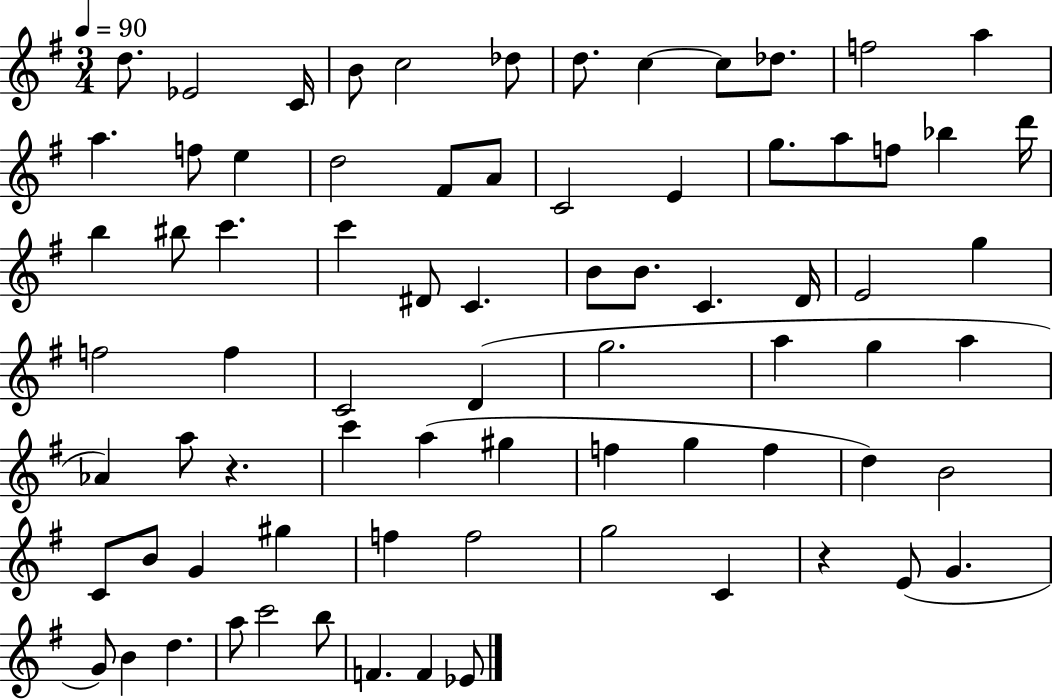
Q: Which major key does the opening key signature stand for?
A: G major